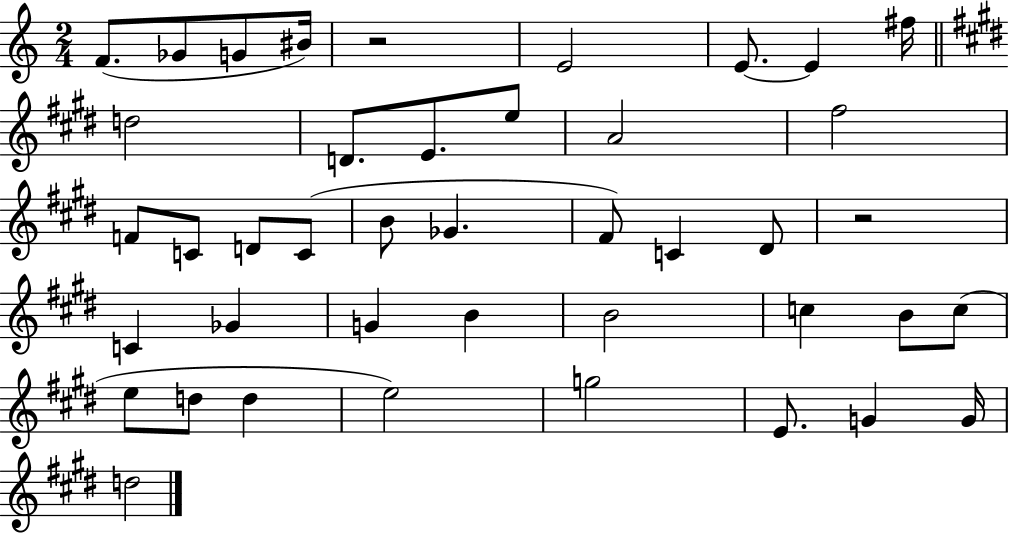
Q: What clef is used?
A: treble